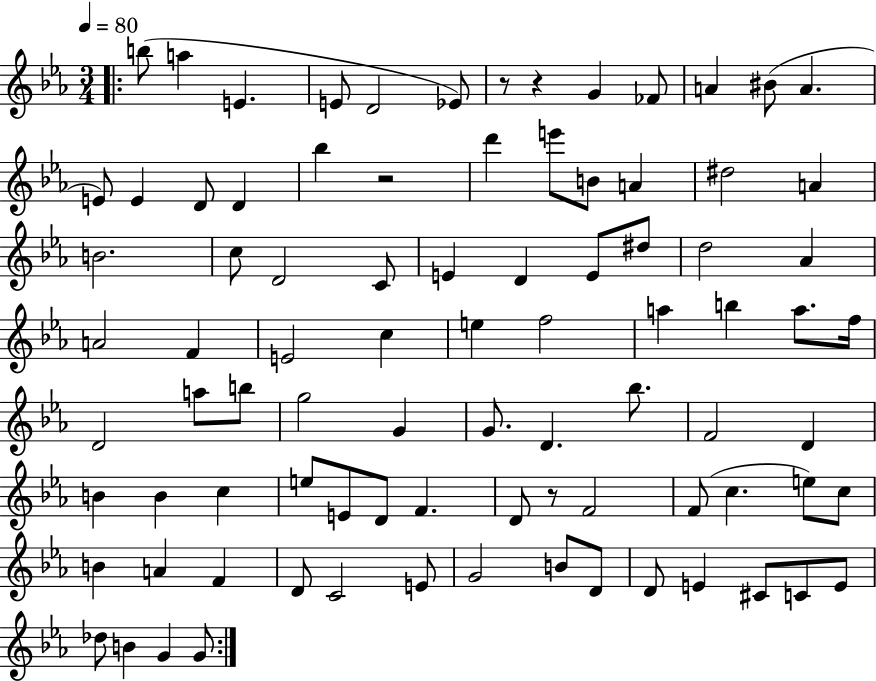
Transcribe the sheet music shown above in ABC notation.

X:1
T:
M:3/4
L:1/8
Q:1/4=80
K:Eb
|: (=b =a2 =E3 | =E D4 _E) | z z2 G2 _F | =A2 (^B =A3 |
=E) =E2 D D2 | b2 z4 | d'2 =e' =B =A2 | ^d4 =A2 |
=B6 | c D4 C | =E2 D2 =E ^d | d4 A2 |
=A4 F2 | =E4 c2 | =e2 f4 | =a2 =b2 =a3/2 f/2 |
D4 =a =b | g4 G2 | G3/2 D3 b3/2 | F4 D2 |
=B2 =B2 c2 | =e =E D F3 | D z F4 | (F c3 =e) c |
=B2 =A2 F2 | D C4 =E | G4 =B D | D =E2 ^C =C =E |
_d =B2 G2 G :|